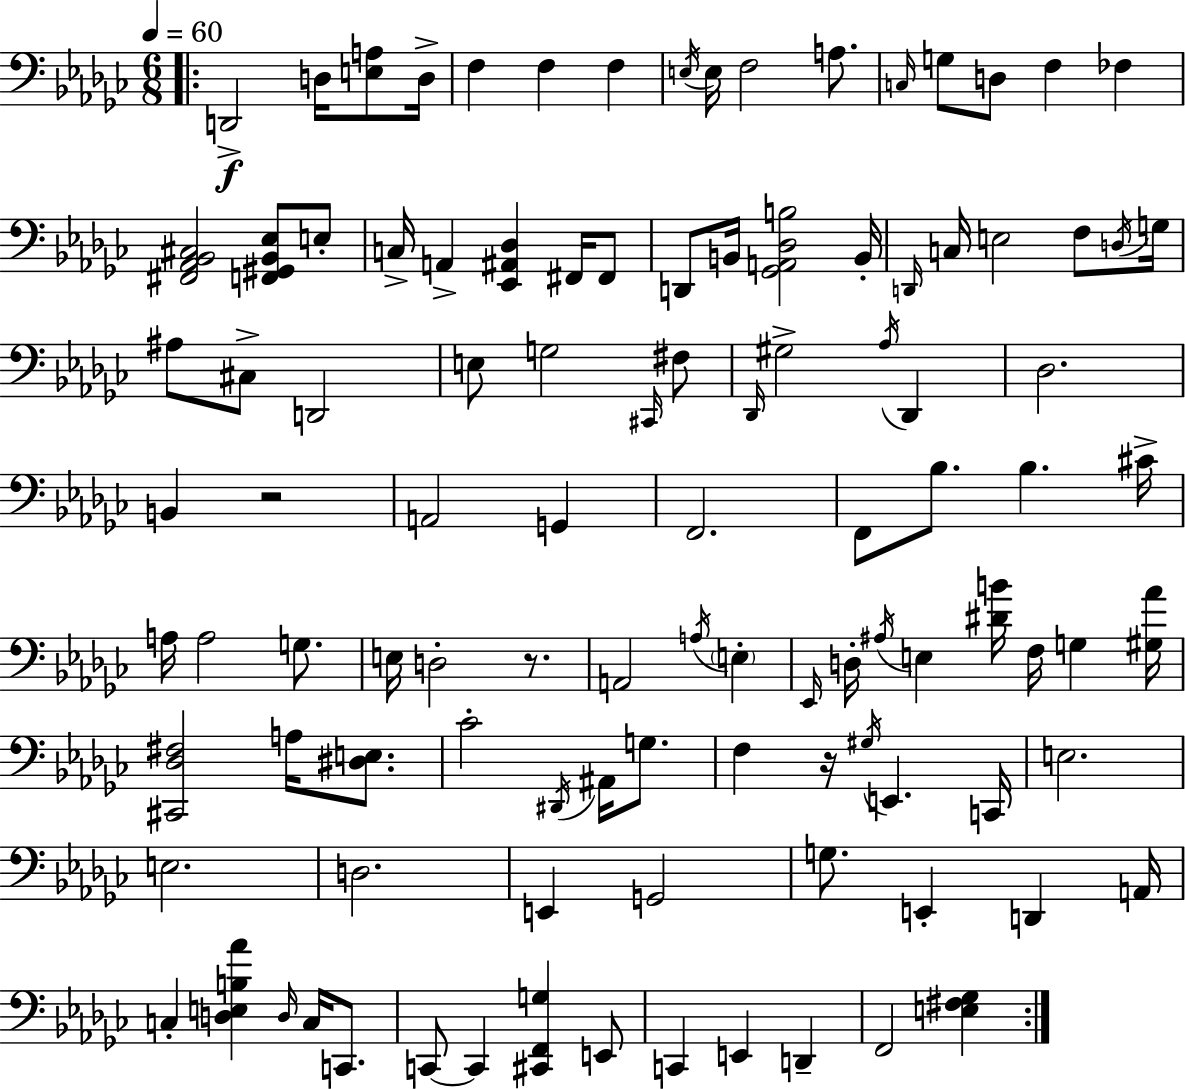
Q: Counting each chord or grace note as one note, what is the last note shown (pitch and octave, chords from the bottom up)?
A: [E3,F#3,Gb3]